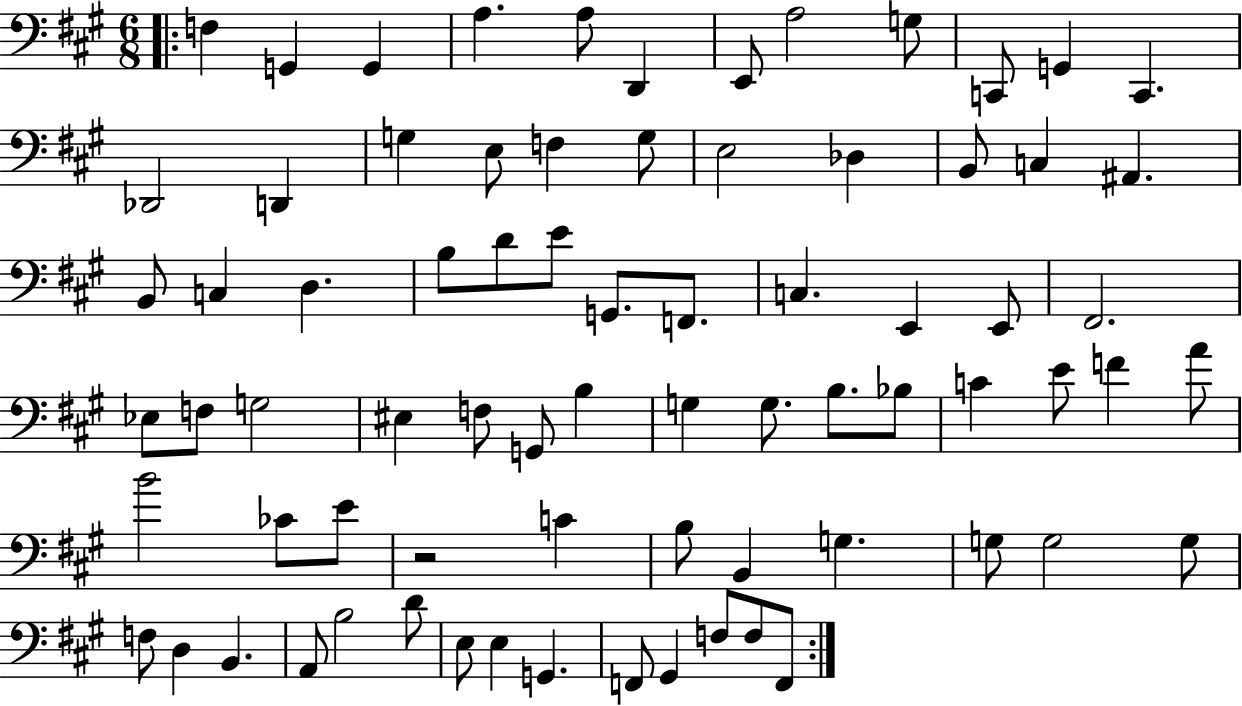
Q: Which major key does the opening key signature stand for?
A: A major